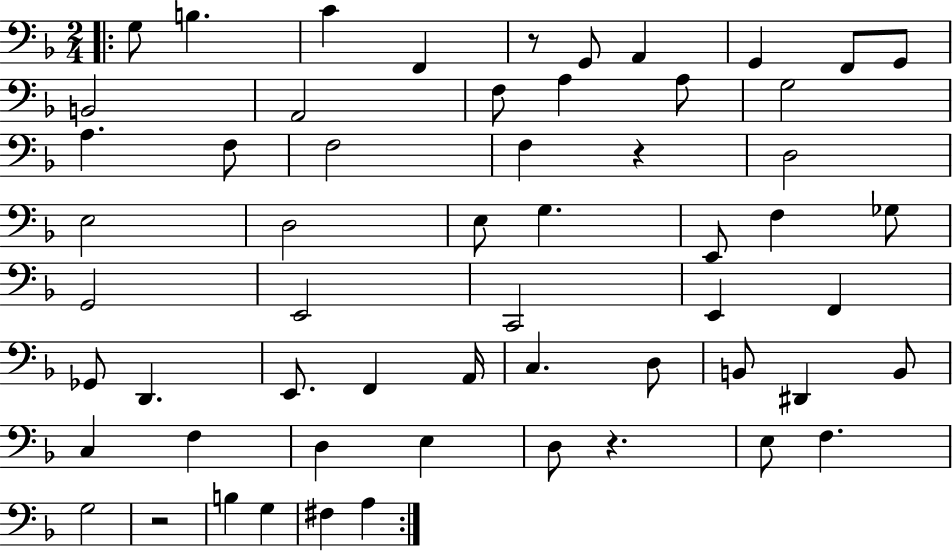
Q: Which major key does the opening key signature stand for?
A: F major